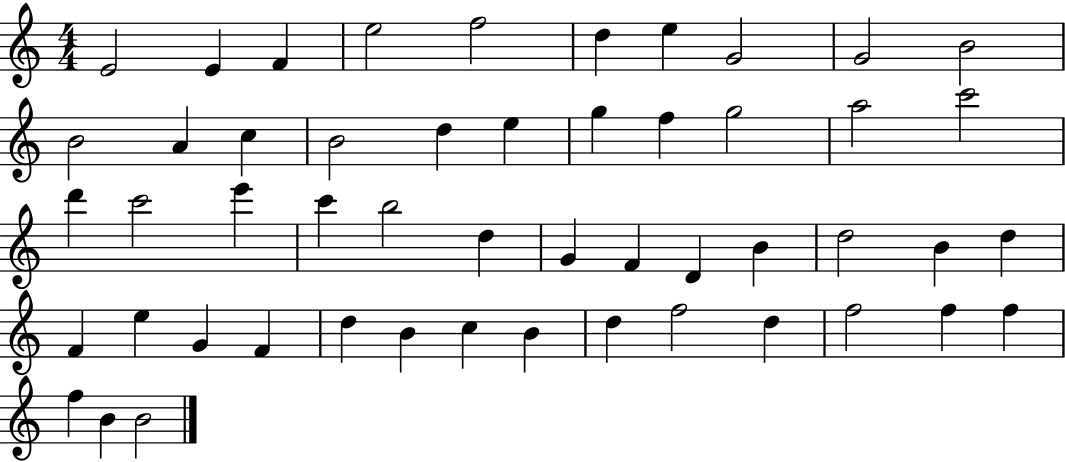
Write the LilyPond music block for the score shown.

{
  \clef treble
  \numericTimeSignature
  \time 4/4
  \key c \major
  e'2 e'4 f'4 | e''2 f''2 | d''4 e''4 g'2 | g'2 b'2 | \break b'2 a'4 c''4 | b'2 d''4 e''4 | g''4 f''4 g''2 | a''2 c'''2 | \break d'''4 c'''2 e'''4 | c'''4 b''2 d''4 | g'4 f'4 d'4 b'4 | d''2 b'4 d''4 | \break f'4 e''4 g'4 f'4 | d''4 b'4 c''4 b'4 | d''4 f''2 d''4 | f''2 f''4 f''4 | \break f''4 b'4 b'2 | \bar "|."
}